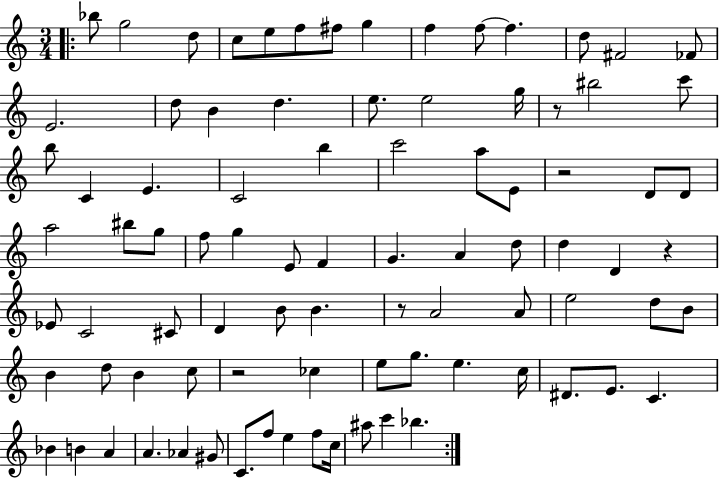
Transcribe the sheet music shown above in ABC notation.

X:1
T:
M:3/4
L:1/8
K:C
|: _b g4 d | c e f ^f g2 | f2 f- f3 | d ^F4 _F |
E6 | d B2 d3 | e3/2 e4 g/2 | z ^b4 c' |
b C2 E3 | C4 b2 | c'4 a E | z4 D D |
a4 ^b g | f g2 E F2 | G3 A2 d | d2 D2 z2 |
_E C4 ^C | D2 B B3 | z A4 A | e4 d B |
B2 d B2 c | z4 _c2 | e g3/2 e3 c/2 | ^D3/2 E3/2 C3 |
_B2 =B2 A2 | A3 _A2 ^G | C3/2 f e2 f c/2 | ^a c'2 _b3 :|